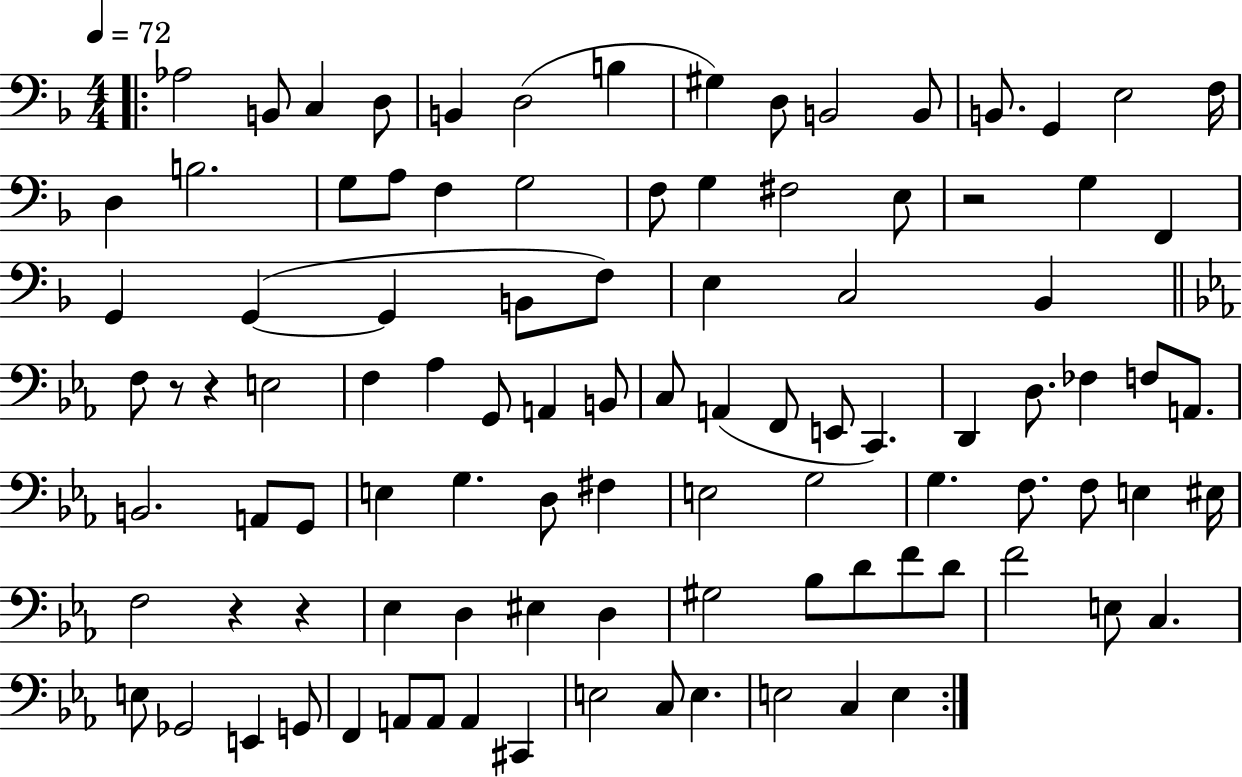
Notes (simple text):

Ab3/h B2/e C3/q D3/e B2/q D3/h B3/q G#3/q D3/e B2/h B2/e B2/e. G2/q E3/h F3/s D3/q B3/h. G3/e A3/e F3/q G3/h F3/e G3/q F#3/h E3/e R/h G3/q F2/q G2/q G2/q G2/q B2/e F3/e E3/q C3/h Bb2/q F3/e R/e R/q E3/h F3/q Ab3/q G2/e A2/q B2/e C3/e A2/q F2/e E2/e C2/q. D2/q D3/e. Fb3/q F3/e A2/e. B2/h. A2/e G2/e E3/q G3/q. D3/e F#3/q E3/h G3/h G3/q. F3/e. F3/e E3/q E#3/s F3/h R/q R/q Eb3/q D3/q E#3/q D3/q G#3/h Bb3/e D4/e F4/e D4/e F4/h E3/e C3/q. E3/e Gb2/h E2/q G2/e F2/q A2/e A2/e A2/q C#2/q E3/h C3/e E3/q. E3/h C3/q E3/q